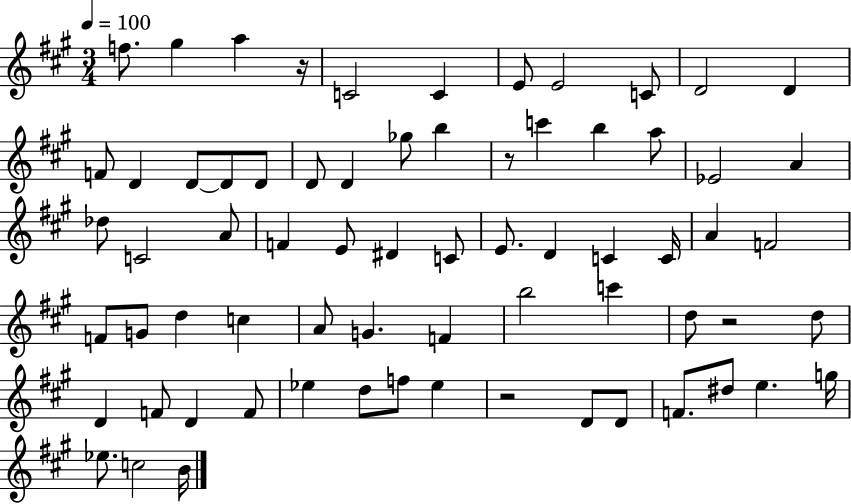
F5/e. G#5/q A5/q R/s C4/h C4/q E4/e E4/h C4/e D4/h D4/q F4/e D4/q D4/e D4/e D4/e D4/e D4/q Gb5/e B5/q R/e C6/q B5/q A5/e Eb4/h A4/q Db5/e C4/h A4/e F4/q E4/e D#4/q C4/e E4/e. D4/q C4/q C4/s A4/q F4/h F4/e G4/e D5/q C5/q A4/e G4/q. F4/q B5/h C6/q D5/e R/h D5/e D4/q F4/e D4/q F4/e Eb5/q D5/e F5/e Eb5/q R/h D4/e D4/e F4/e. D#5/e E5/q. G5/s Eb5/e. C5/h B4/s